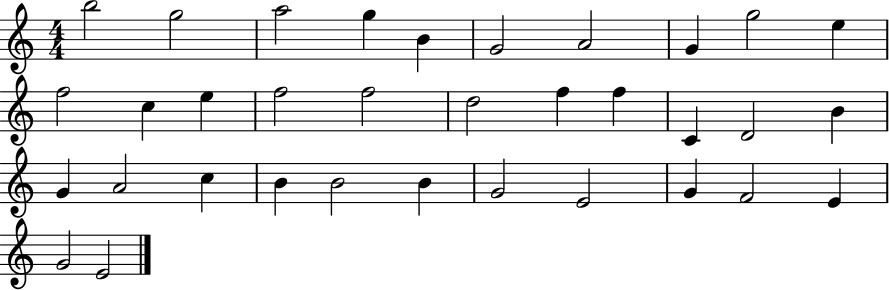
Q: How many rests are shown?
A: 0